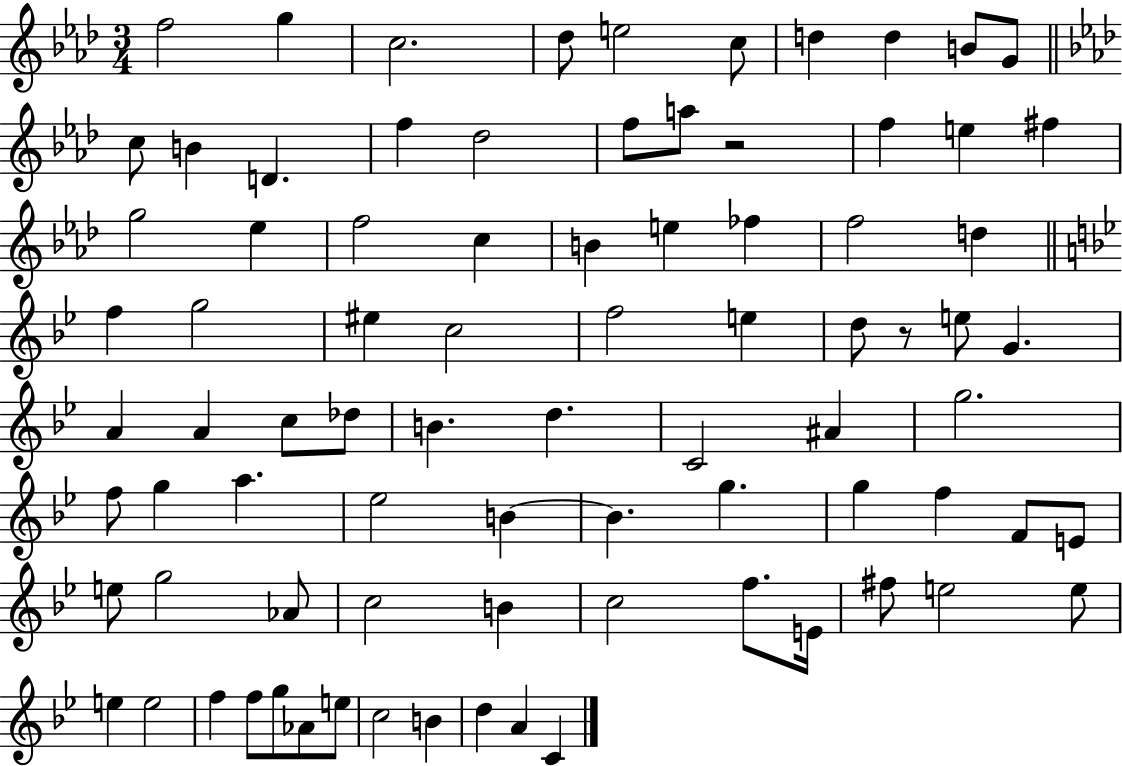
X:1
T:
M:3/4
L:1/8
K:Ab
f4 g2 | c6 | d =e4 c | =d2 =d2 =B G ||
K:Ab
c =B2 =D3 | f2 d4 | f =a z4 | f2 =e2 ^f2 |
g4 e2 | f4 c2 | =B2 =e2 _f2 | f4 =d2 ||
K:Bb
f2 g4 | ^e2 c4 | f4 =e2 | d z =e G3 |
A2 A2 c _d | =B3 d3 | C4 ^A2 | g6 |
f g2 a3 | e4 =B2- | =B3 g3 | g2 f2 F =E |
=e g4 _A | c4 =B2 | c4 f3/2 =E/2 | ^f =e4 =e |
=e2 =e4 | f2 f g _A =e | c4 =B2 | d2 A2 C2 |]